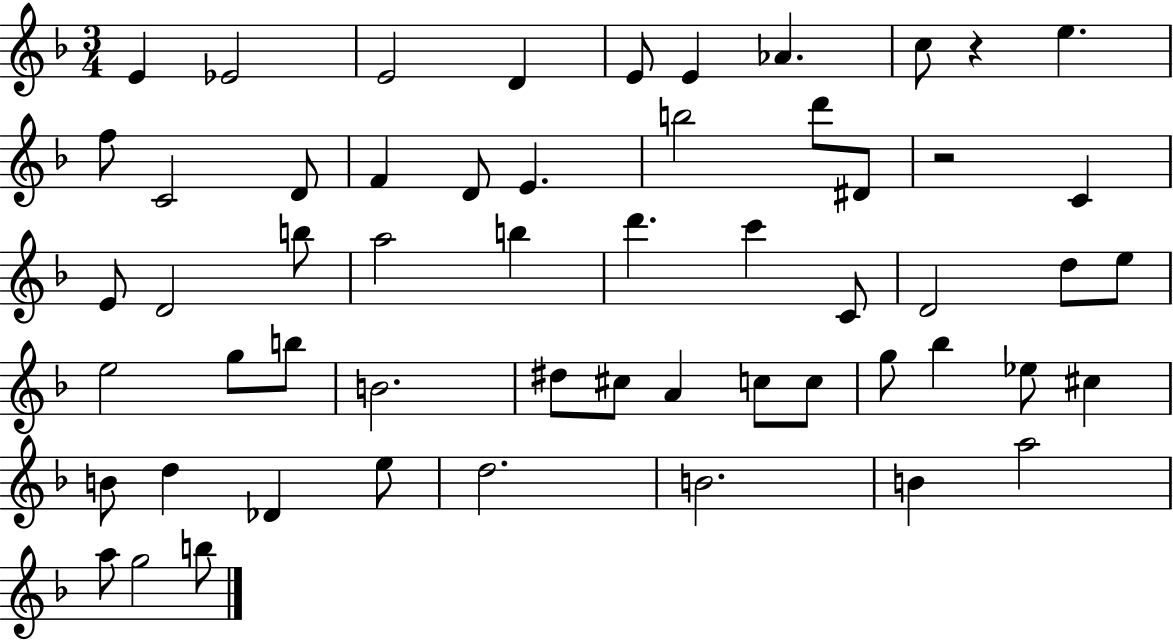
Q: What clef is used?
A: treble